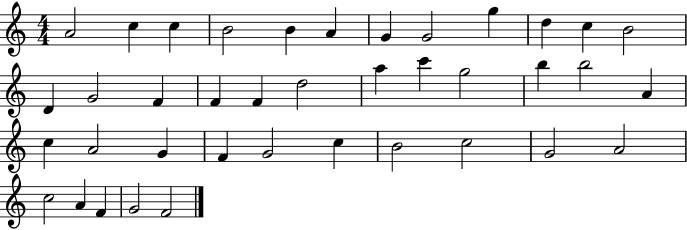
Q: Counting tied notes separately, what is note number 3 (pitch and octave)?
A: C5